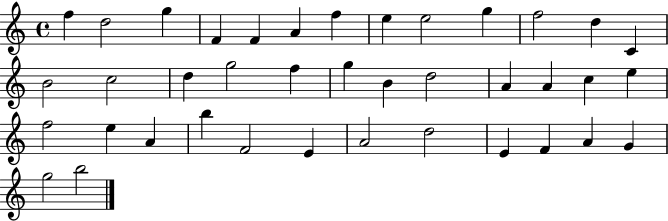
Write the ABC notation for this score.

X:1
T:
M:C
L:1/8
K:C
f2 d4 g2 | F2 F2 A2 f2 | e2 e4 g2 | f4 d2 C2 |
B4 c4 | d2 g4 f2 | g2 B2 d4 | A2 A2 c2 e2 |
f4 e2 A2 | b2 F4 E2 | A4 d4 | E2 F2 A2 G2 |
g4 b4 |]